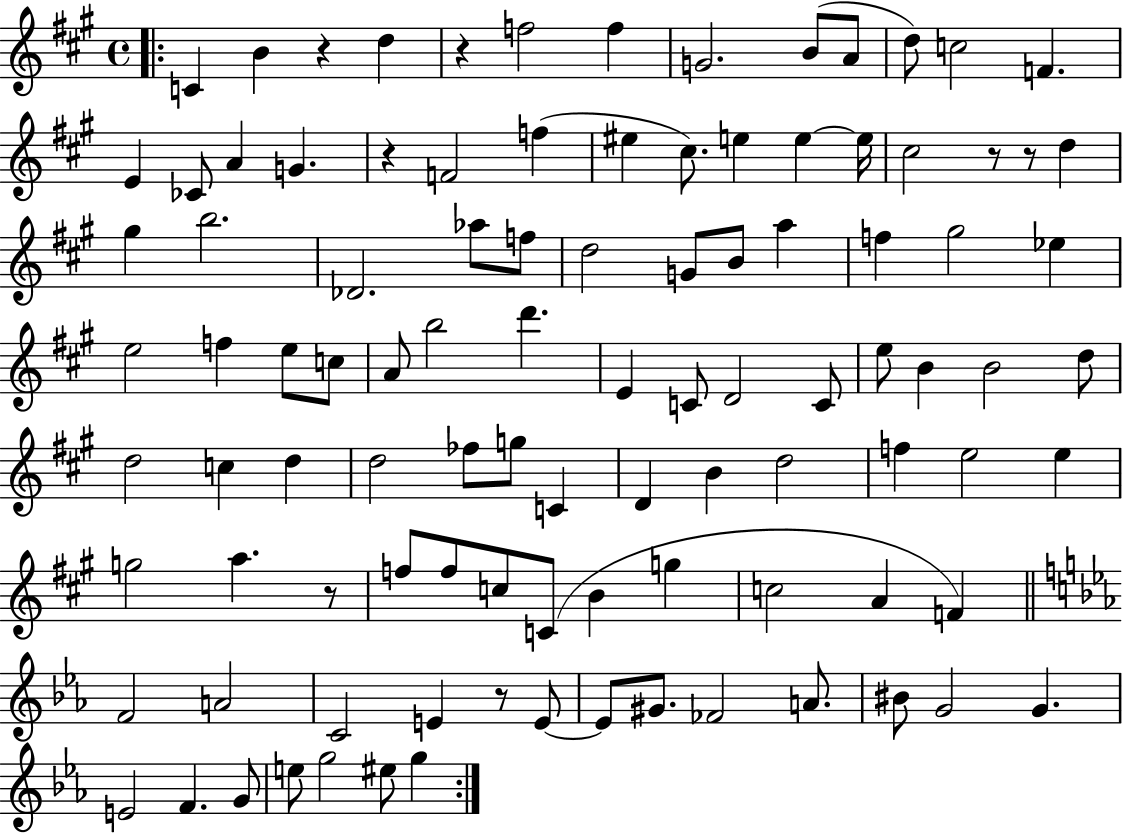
{
  \clef treble
  \time 4/4
  \defaultTimeSignature
  \key a \major
  \repeat volta 2 { \bar ".|:" c'4 b'4 r4 d''4 | r4 f''2 f''4 | g'2. b'8( a'8 | d''8) c''2 f'4. | \break e'4 ces'8 a'4 g'4. | r4 f'2 f''4( | eis''4 cis''8.) e''4 e''4~ e''16 | cis''2 r8 r8 d''4 | \break gis''4 b''2. | des'2. aes''8 f''8 | d''2 g'8 b'8 a''4 | f''4 gis''2 ees''4 | \break e''2 f''4 e''8 c''8 | a'8 b''2 d'''4. | e'4 c'8 d'2 c'8 | e''8 b'4 b'2 d''8 | \break d''2 c''4 d''4 | d''2 fes''8 g''8 c'4 | d'4 b'4 d''2 | f''4 e''2 e''4 | \break g''2 a''4. r8 | f''8 f''8 c''8 c'8( b'4 g''4 | c''2 a'4 f'4) | \bar "||" \break \key c \minor f'2 a'2 | c'2 e'4 r8 e'8~ | e'8 gis'8. fes'2 a'8. | bis'8 g'2 g'4. | \break e'2 f'4. g'8 | e''8 g''2 eis''8 g''4 | }
}